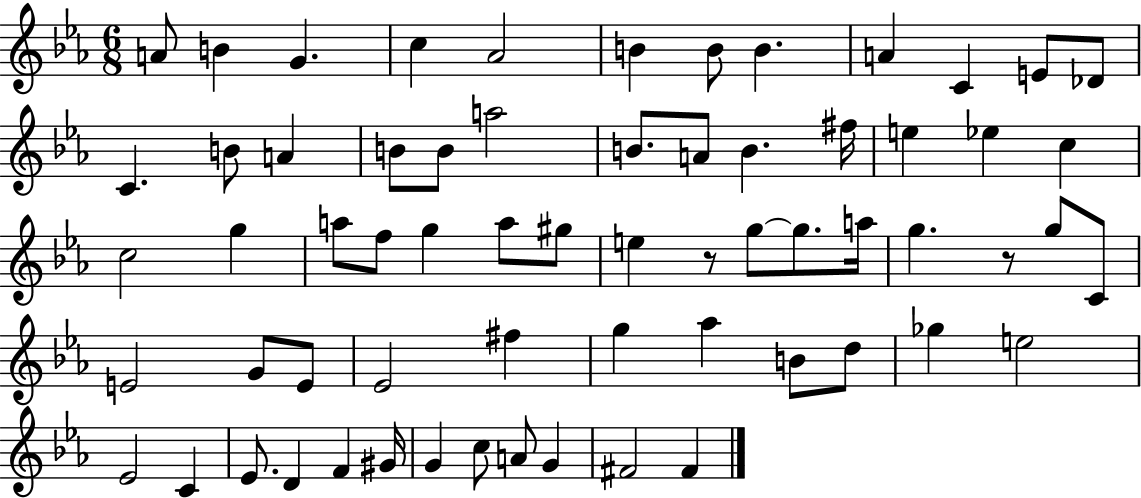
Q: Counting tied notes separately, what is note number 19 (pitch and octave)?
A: B4